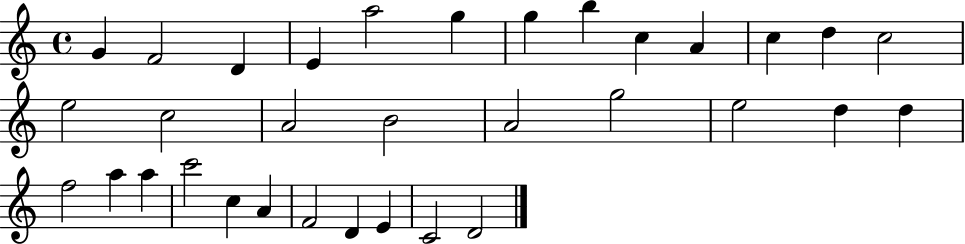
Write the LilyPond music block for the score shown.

{
  \clef treble
  \time 4/4
  \defaultTimeSignature
  \key c \major
  g'4 f'2 d'4 | e'4 a''2 g''4 | g''4 b''4 c''4 a'4 | c''4 d''4 c''2 | \break e''2 c''2 | a'2 b'2 | a'2 g''2 | e''2 d''4 d''4 | \break f''2 a''4 a''4 | c'''2 c''4 a'4 | f'2 d'4 e'4 | c'2 d'2 | \break \bar "|."
}